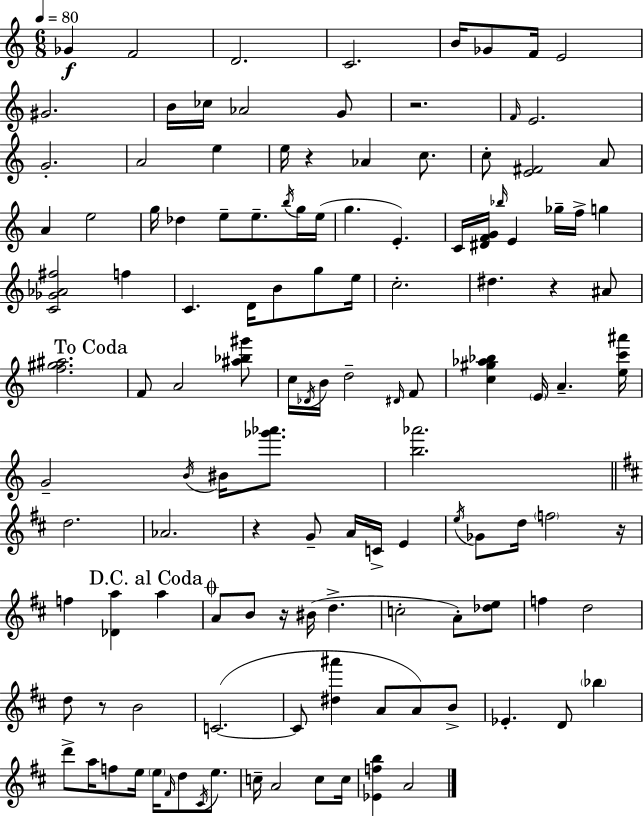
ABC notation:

X:1
T:
M:6/8
L:1/8
Q:1/4=80
K:Am
!f!_G2 F4 | D6 | C6 | B/2 _G F/2 E4 |
^G6 | B/2 _c/2 _A4 G | z6 | {F/2} E6 |
.G6 | A4 e2 | e/2 z2 _A2 c3/2 | .c [E^F]4 A |
A2 e4 | g/2 _d2 !tenuto!e !tenuto!e3/2 {/b/2} g/2 (e/2 | g3 .E3) | C/2 [^DFG]/2 {_b/2} E2 !tenuto!_g/2 !accent!f/2 =g2 |
[C_G_A^f]4 =f2 | C3 D/2 B g e/2 | .c6 | ^d3 z2 ^A |
[f^g^a]6 "^To Coda"| F A4 [^a_b^g'] | c/2 {/_D/2} B/2 !tenuto!=d4 {^D/2} F | [c^g_a_b]2 E/2 !tenuto!=A3 [ec'^a']/2 |
!tenuto!G4 {/B/2} ^B/2 [_g'_a']3/2 | [b_a']6 ||
K:D
d6 | _A6 | z2 !tenuto!G A/2 !accent!=C/2 E2 | {/e/2} _G d/2 =f4 z/2 |
=f2 [_Da]2 a2 "^D.C. al Coda"| !coda!A B z/2 (^B/2 !accent!d3 | .=c4 .A) [_de] | =f2 d4 |
d z B4 | (=C6- | =C [^d^a']2 =A =A) !accent!B | ._E3 D _b2 |
!accent!d' a/2 =f e/2 e/2 {^F/2} d {/C/2} e3/2 | !tenuto!=c/2 A4 =c =c/2 | [_E=fb]2 A4 |]